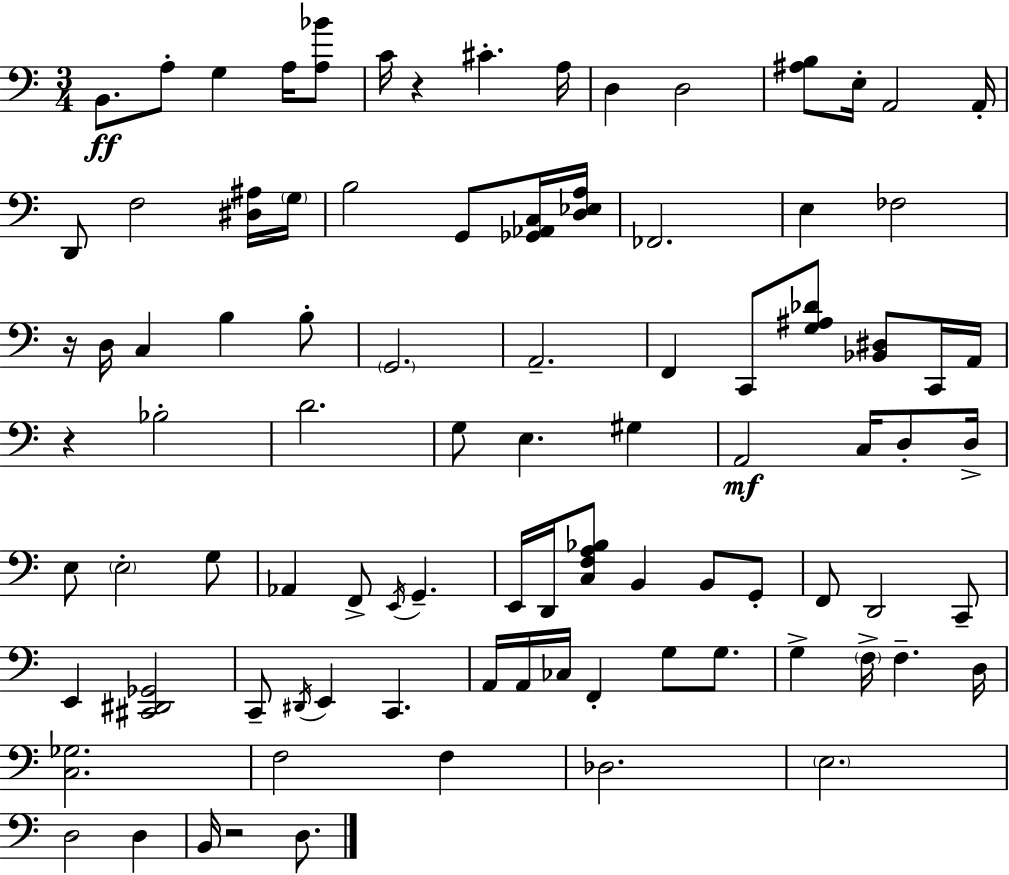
X:1
T:
M:3/4
L:1/8
K:Am clef=bass
!ff!B,,3/2 .A, G,2 A,/2 [A,_B] | C/2 z2 .^C3 A,/2 | D,2 D,4 | [^A,B,] .E,/2 =A,,4 .=A,,/2 |
D,, F,4 [^D,^A,]/2 G,/2 | B,4 G,, [_G,,_A,,C,]/2 [D,_E,=A,]/2 | _F,,6 | E,2 _F,4 |
z/2 D,/2 C,2 B,2 .B, | G,,6 | !tenuto!A,,6 | F,,2 C,, [G,^A,_D] [_B,,^D,] C,,/2 =A,,/2 |
z2 ._B,4 | D6 | G, E,3 ^G,2 | !mf!A,,4 C,/2 .D, !accent!D,/2 |
E, .E,4 G, | _A,,2 !accent!F,, {/E,,/2} !tenuto!G,,3 | E,,/2 D,,/2 [C,F,A,_B,] =B,,2 =B,, .G,, | F,, D,,4 !tenuto!C,, |
E,,2 [^C,,^D,,_G,,]4 | !tenuto!C,, {/^D,,/2} E,,2 C,,3 | A,,/2 A,,/2 _C,/2 .F,,2 G, G,3/2 | !accent!G,2 !accent!F,/2 !tenuto!F,3 D,/2 |
[C,_G,]6 | F,4 F,2 | _D,6 | E,6 |
D,4 D,2 | B,,/2 z4 D,3/2 |]